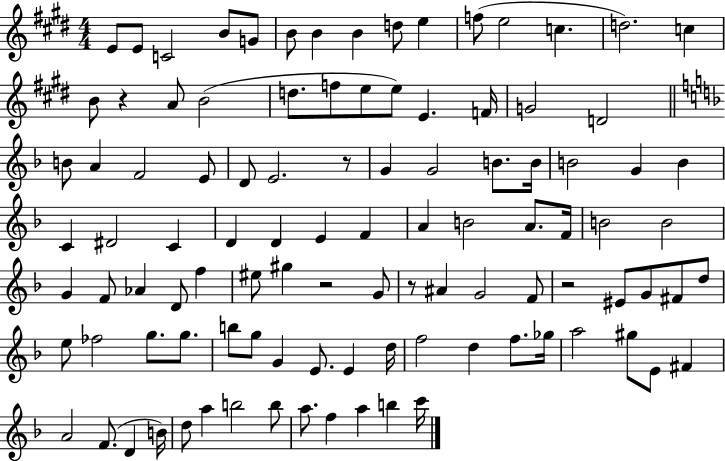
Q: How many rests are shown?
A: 5